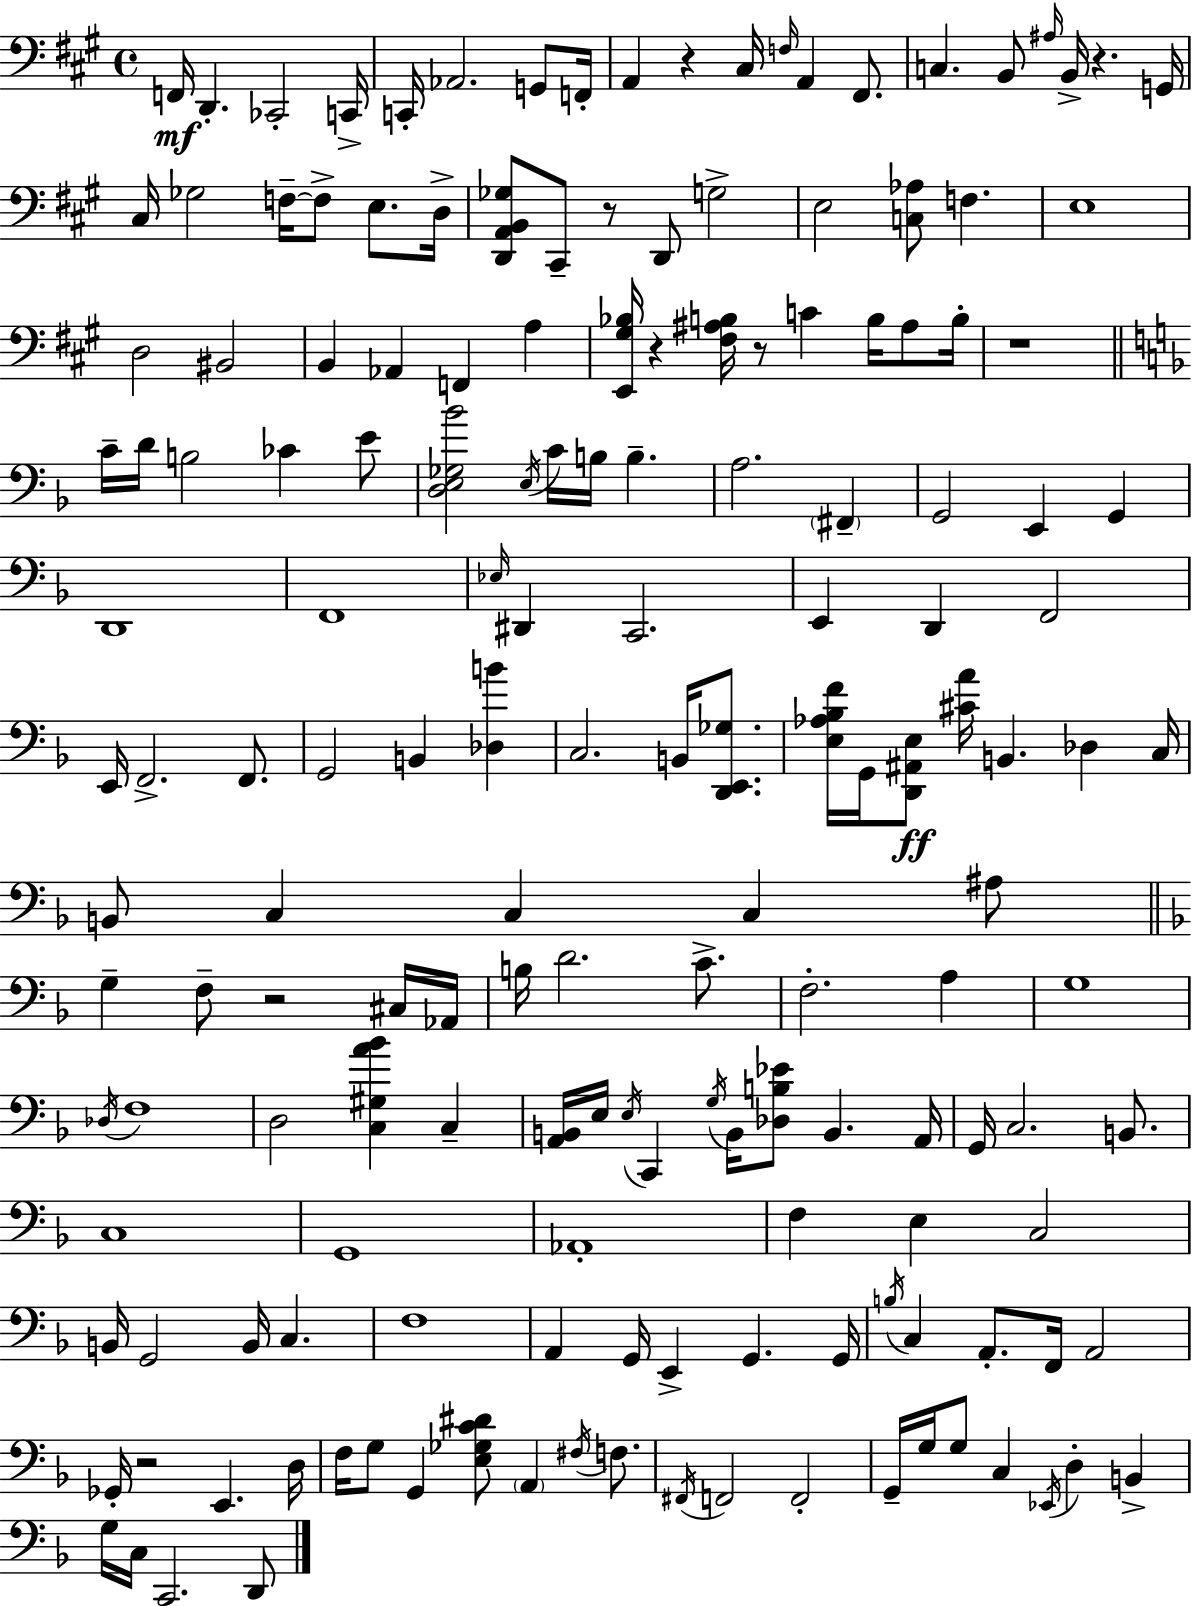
X:1
T:
M:C
L:1/8
K:A clef=bass
!mf!=F,,/2 .D,,3 ._C,,4 !accent!=C,,/2 | .=C,,/2 _A,,6 =G,, .=F,,/2 | A,,2 z2 C,/2 {=F,/2} A,,2 ^F,,3/2 | =C,3 B,, {^A,/2} !accent!B,,/2 z3 =G,,/2 |
C,/2 _G,4 !tenuto!=F,/2- !accent!=F, E,3/2 !accent!D,/2 | [D,,A,,B,,_G,] !tenuto!C,, z D,, !accent!=G,4 | E,4 [=C,_A,] =F,3 | E,8 |
D,4 ^B,,4 | B,,2 _A,,2 =F,,2 =A,2 | [E,,G,_B,]/2 z2 [F,^A,=B,]/2 z =C2 =B,/2 ^A, .=B,/2 | z8 ||
K:Dm clef=bass
!tenuto!C/2 D/2 =B,4 _C2 E | [D,E,_G,B]4 {/E,/2} C/2 =B,/2 !tenuto!=B,3 | A,6 !tenuto!^F,,2 | G,,4 E,,2 G,,2 |
D,,8 | F,,8 | {_E,/2} ^D,,2 C,,6 | E,,2 D,,2 F,,4 |
E,,/2 !accent!F,,6 F,,3/2 | G,,4 =B,,2 [_D,=B]2 | C,6 =B,,/2 [D,,E,,_G,]3/2 | [E,_A,B,F]/2 G,,/2 !ff![D,,^A,,E,] [^C=A]/2 =B,,3 _D,2 =C,/2 |
=B,, C,2 C,2 C,2 ^A, ||
K:F clef=bass
!tenuto!G,2 !tenuto!F, z4 ^C,/2 _A,,/2 | =B,/2 D6 !accent!C3/2 | .F,6 A,2 | G,8 |
{/_D,/2} F,8 | D,4 [C,^G,AB]2 !tenuto!C,2 | [A,,=B,,]/2 E,/2 {/E,/2} C,,2 {/G,/2} =B,,/2 [_D,=B,_E] =B,,3 A,,/2 | G,,/2 C,6 =B,,3/2 |
C,8 | G,,8 | ._A,,8 | F,2 E,2 C,4 |
=B,,/2 G,,4 =B,,/2 C,3 | F,8 | A,,2 G,,/2 !accent!E,,2 G,,3 G,,/2 | {/=B,/2} C,2 .A,,3/2 F,,/2 A,,4 |
._G,,/2 z4 E,,3 D,/2 | F,/2 G, G,,2 [E,_G,C^D] A,,2 {/^F,/2} =F,3/2 | {/^F,,/2} =F,,4 .=F,,4 | !tenuto!G,,/2 G,/2 G, C,2 {/_E,,/2} .D,2 !accent!=B,,2 |
G,/2 C,/2 C,,6 D,, |]